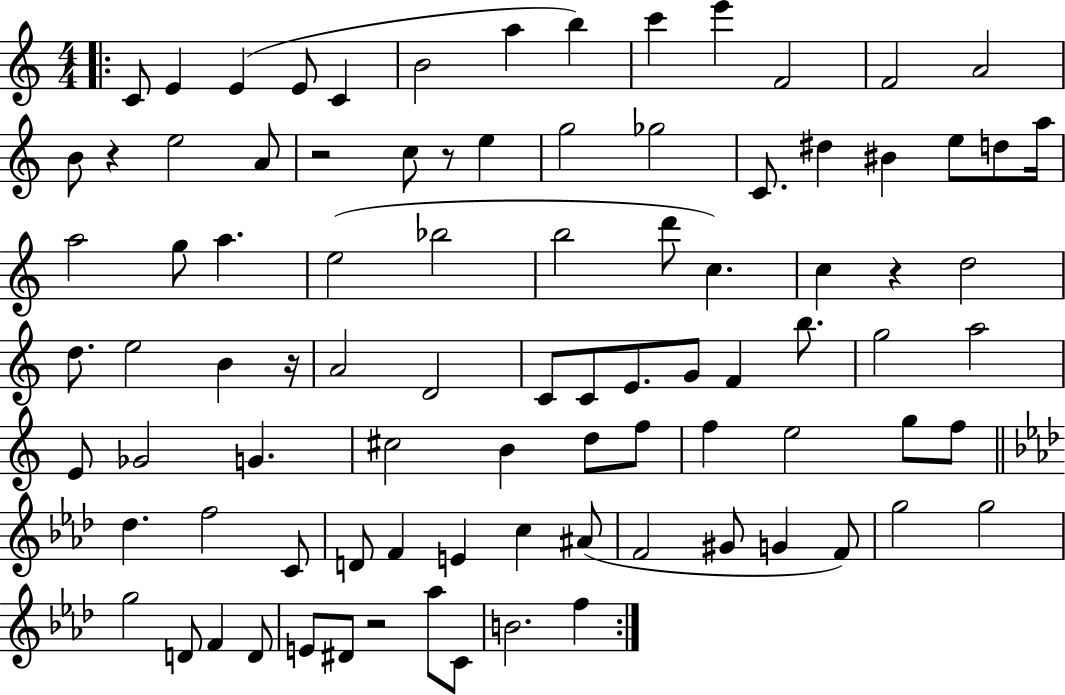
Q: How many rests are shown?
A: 6